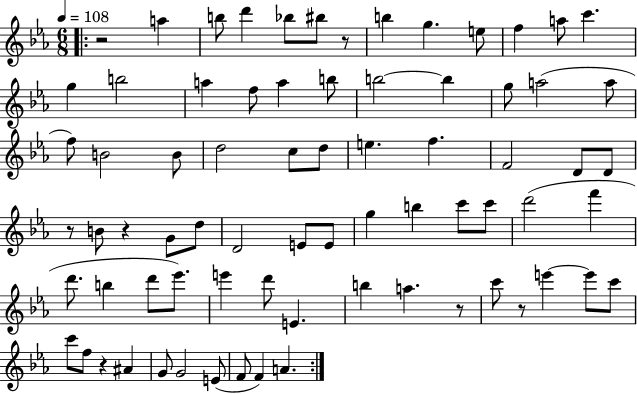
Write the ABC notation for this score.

X:1
T:
M:6/8
L:1/8
Q:1/4=108
K:Eb
|: z4 =a2 | =b d'2 _b ^b z | =b2 g3 =e | f2 =a c'3 |
g2 =b4 | =a2 f =a2 =b | =b4- =b2 | g (=a4 =a |
f) =B4 =B | d4 c d | =e3 f3 | F4 D D |
z =B z2 G d | D4 =E =E | g2 =b2 c' c' | (d'4 f'2 |
d'3/2 =b2 d' e'3/2) | =e'2 d' =E3 | =b2 =a3 z | c' z =e'2- =e' c' |
c' f z2 ^A2 | G G4 (=E | F F2) =A3 :|